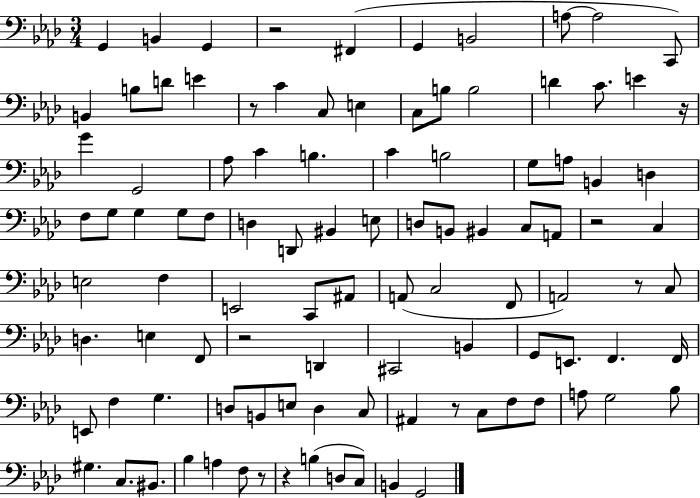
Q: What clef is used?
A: bass